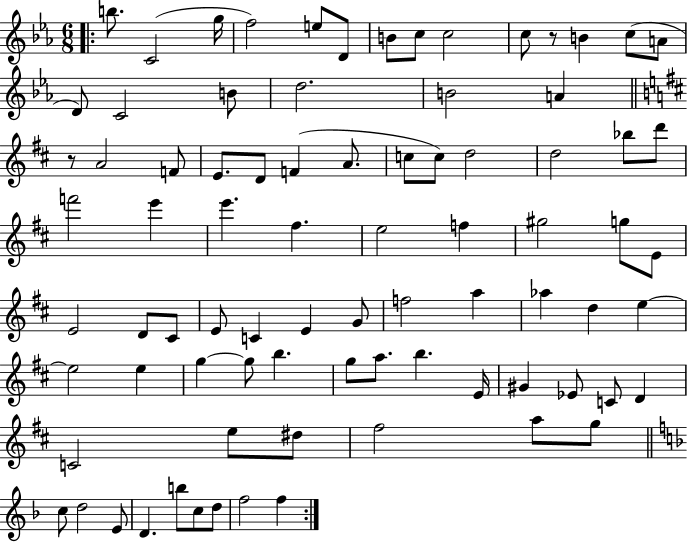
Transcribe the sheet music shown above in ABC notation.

X:1
T:
M:6/8
L:1/8
K:Eb
|: =b3/2 (C4 g/2 | f4) =e D | =B c c4 | c z =B2 (c =A |
D) C4 =B | d6 | =B4 =A2 ||
K:D
z A4 =F | E3/2 D (=F2 A3/2 | =c =c) d4 | d4 _b d' |
=f'4 e'2 | e'3 f3 | e4 =f2 | ^g4 =g E |
E4 D C | E =C2 E2 G | =f4 a2 | _a2 d2 e2- |
e4 e2 | g2- g b3 | g a3/2 b3 E/2 | ^G2 _E =C D2 |
=C4 e ^d | f4 a g ||
K:F
c d4 E | D3 =b c d | f4 f2 :|